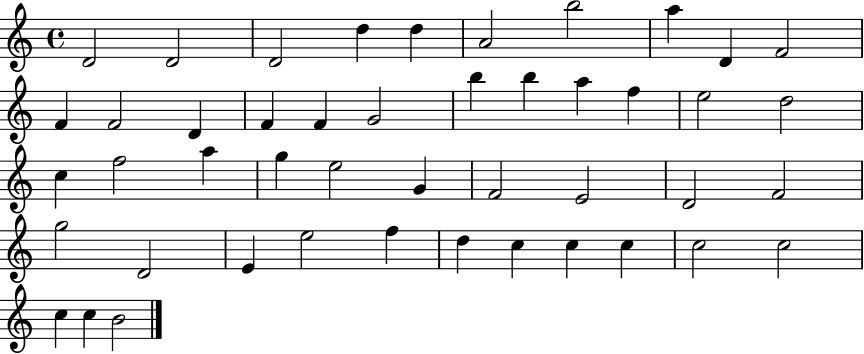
D4/h D4/h D4/h D5/q D5/q A4/h B5/h A5/q D4/q F4/h F4/q F4/h D4/q F4/q F4/q G4/h B5/q B5/q A5/q F5/q E5/h D5/h C5/q F5/h A5/q G5/q E5/h G4/q F4/h E4/h D4/h F4/h G5/h D4/h E4/q E5/h F5/q D5/q C5/q C5/q C5/q C5/h C5/h C5/q C5/q B4/h